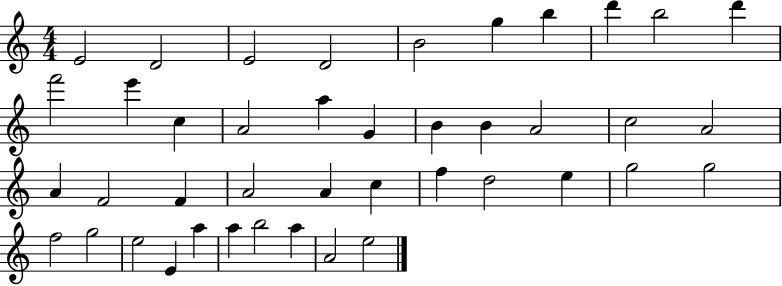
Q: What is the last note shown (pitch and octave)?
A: E5